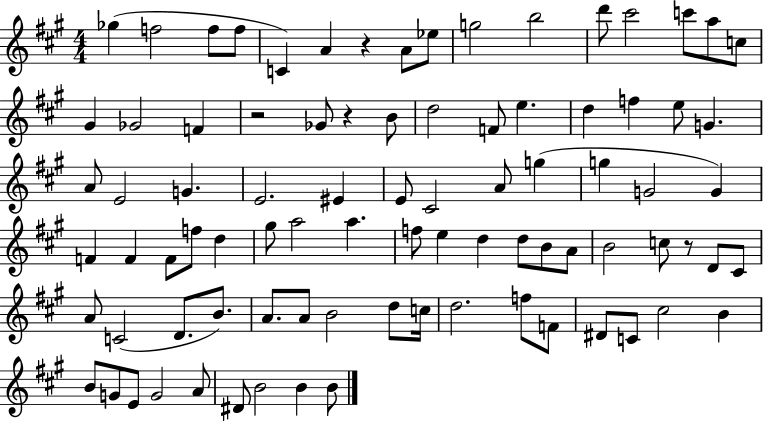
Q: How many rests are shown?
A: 4